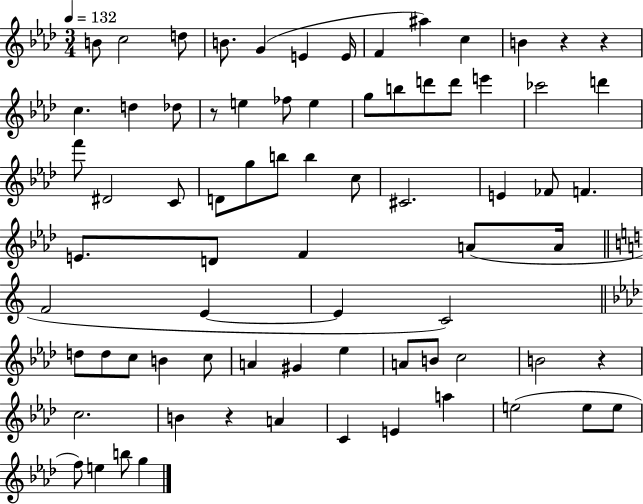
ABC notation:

X:1
T:
M:3/4
L:1/8
Q:1/4=132
K:Ab
=B c4 =d | =B3/2 (G2 =E2 =E/2 | F2 ^a2) c2 | =B2 z2 z2 |
c3 =d2 _d | z =e2 _f =e2 | g =b =d' =d' =e'2 | _c'4 =d'2 |
f' ^D4 C | =D g =b =b2 c | ^C6 | =E2 _F =F3 |
=E3/2 =D F2 (=A =A/2 ||
K:Am
F4 E2- | E2 C4) ||
K:Fm
=d =d c =B2 c | =A2 ^G2 e2 | =A =B c4 | =B4 z2 |
c6 | =B2 z2 =A2 | C2 =E2 =a2 | (=e4 =e =e |
f) =e2 =b g2 |]